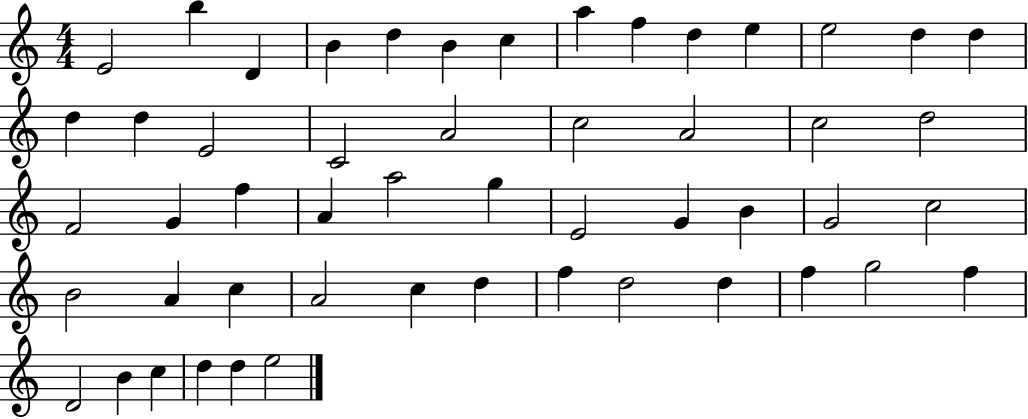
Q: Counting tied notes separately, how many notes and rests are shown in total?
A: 52